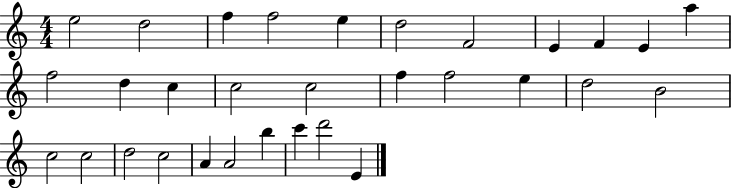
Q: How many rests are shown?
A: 0